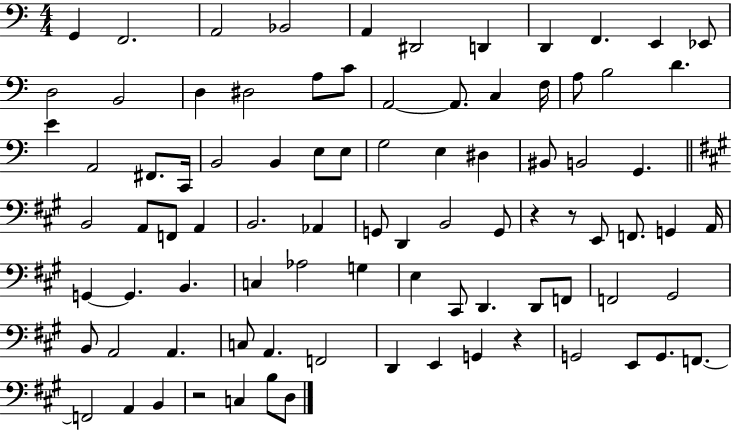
X:1
T:
M:4/4
L:1/8
K:C clef=bass
G,,2 F,,6 | A,,4 _B,,4 | A,,2 ^D,,4 =D,,2 | D,,2 F,,3 E,,2 _E,, |
D,4 B,,4 | D,2 ^D,4 A, C | A,,4- A,,3/2 C,2 F,/2 | A, B,4 D3 |
E2 A,,4 ^F,,3/2 C,,/2 | B,,4 B,,2 E, E, | G,4 E,2 ^D,2 | ^B,, =B,,4 G,,3 ||
K:A clef=bass
B,,4 A,, =F,, A,,2 | B,,6 _A,,2 | =G,, D,,2 B,,4 =G,, | z2 z E,, =F,,3/2 =G,,2 A,,/2 |
=G,,2- =G,,3 B,,3 | =C,2 _A,4 =G,2 | E,2 C,, D,,3 D,, =F,, | =F,,4 G,,4 |
B,, A,,4 A,,3 | =C, A,,3 =F,,4 | D,,2 E,,2 =G,,2 z2 | =G,,4 E,, =G,,3/2 =F,,3/2- |
=F,,4 A,,2 B,,2 | z4 =C,2 B, D, |]